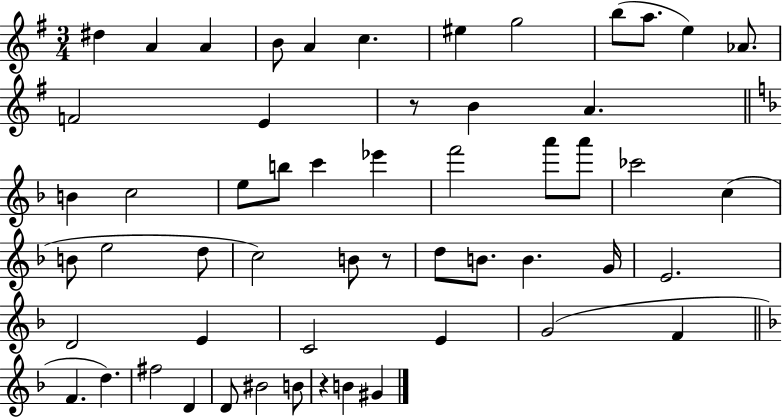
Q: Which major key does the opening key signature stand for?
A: G major